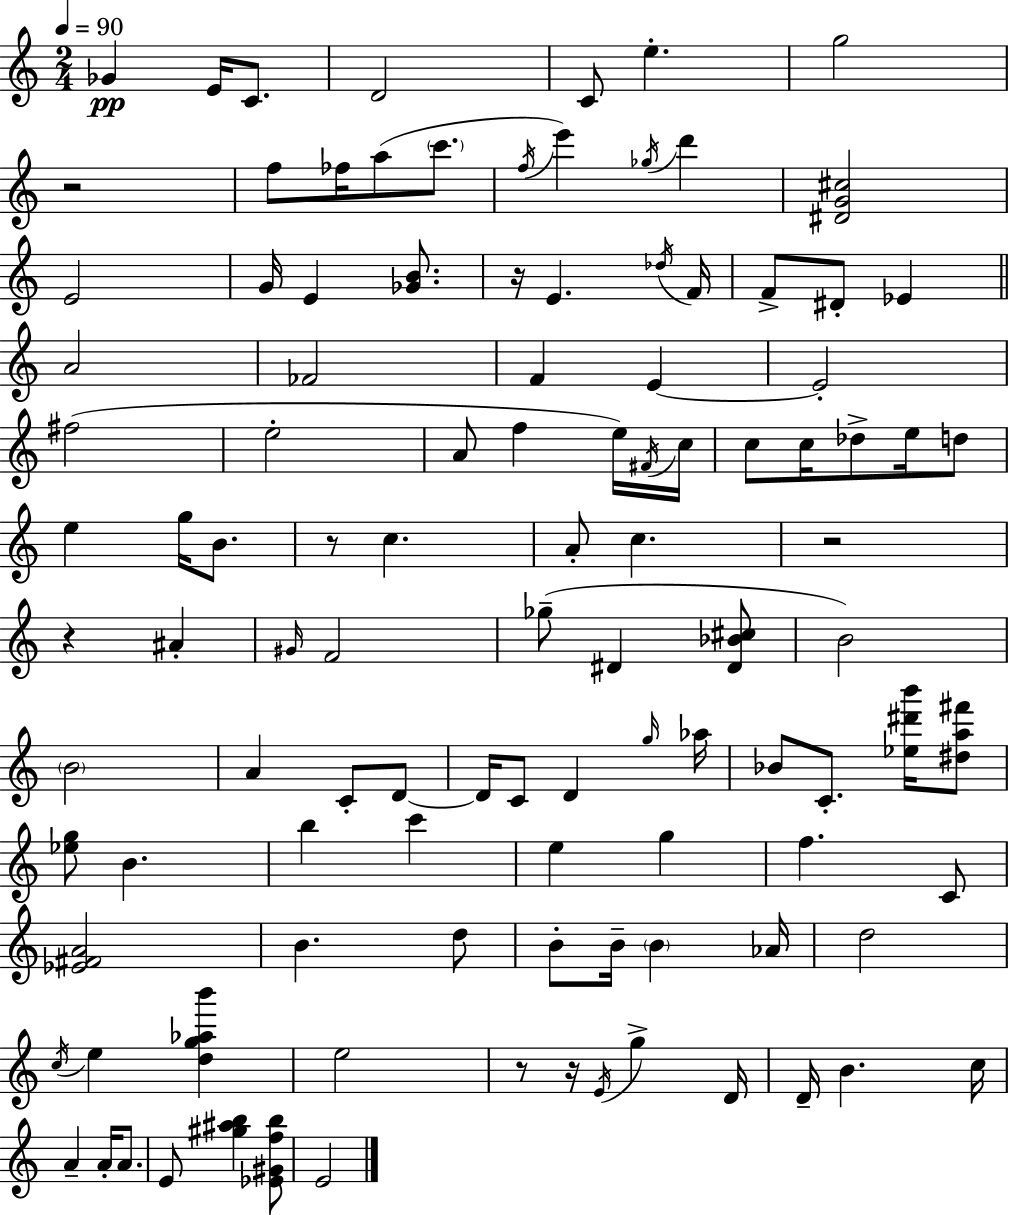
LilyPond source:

{
  \clef treble
  \numericTimeSignature
  \time 2/4
  \key a \minor
  \tempo 4 = 90
  ges'4\pp e'16 c'8. | d'2 | c'8 e''4.-. | g''2 | \break r2 | f''8 fes''16 a''8( \parenthesize c'''8. | \acciaccatura { f''16 }) e'''4 \acciaccatura { ges''16 } d'''4 | <dis' g' cis''>2 | \break e'2 | g'16 e'4 <ges' b'>8. | r16 e'4. \acciaccatura { des''16 } f'16 | f'8-> dis'8-. ees'4 | \break \bar "||" \break \key a \minor a'2 | fes'2 | f'4 e'4~ | e'2-. | \break fis''2( | e''2-. | a'8 f''4 e''16) \acciaccatura { fis'16 } c''16 | c''8 c''16 des''8-> e''16 d''8 | \break e''4 g''16 b'8. | r8 c''4. | a'8-. c''4. | r2 | \break r4 ais'4-. | \grace { gis'16 } f'2 | ges''8--( dis'4 <dis' bes' cis''>8 | b'2) | \break \parenthesize b'2 | a'4 c'8-. d'8~ | d'16 c'8 d'4 \grace { g''16 } aes''16 | bes'8 c'8.-. <ees'' dis''' b'''>16 <dis'' a'' fis'''>8 | \break <ees'' g''>8 b'4. | b''4 c'''4 | e''4 g''4 | f''4. c'8 | \break <ees' fis' a'>2 | b'4. d''8 | b'8-. b'16-- \parenthesize b'4 aes'16 | d''2 | \break \acciaccatura { c''16 } e''4 <d'' g'' aes'' b'''>4 | e''2 | r8 r16 \acciaccatura { e'16 } g''4-> d'16 | d'16-- b'4. c''16 | \break a'4-- a'16-. a'8. | e'8 <gis'' ais'' b''>4 <ees' gis' f'' b''>8 | e'2 | \bar "|."
}